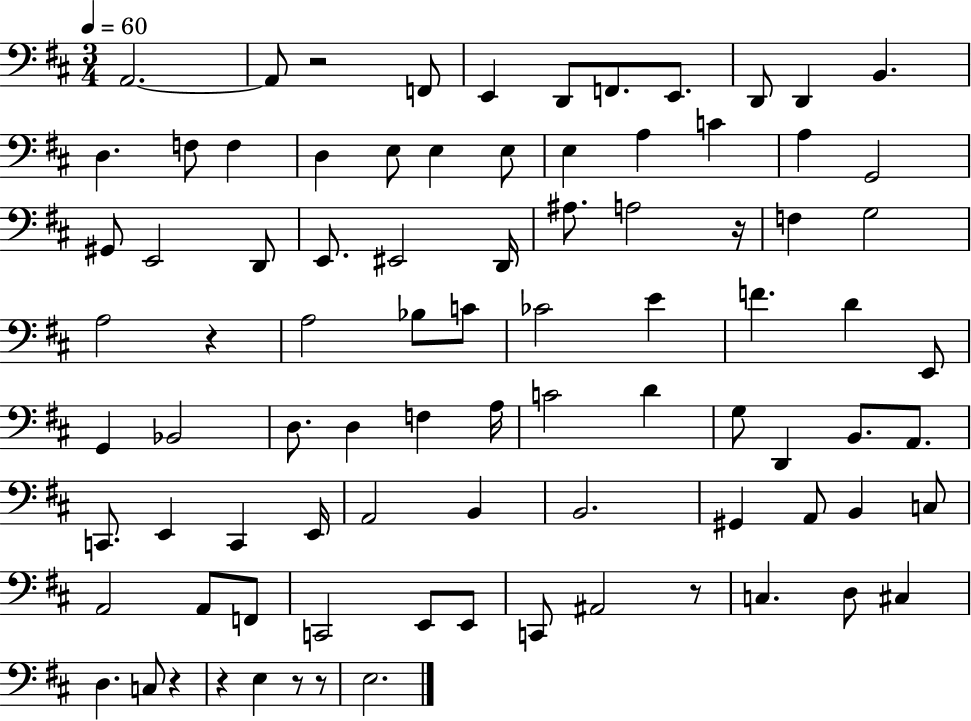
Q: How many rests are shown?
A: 8